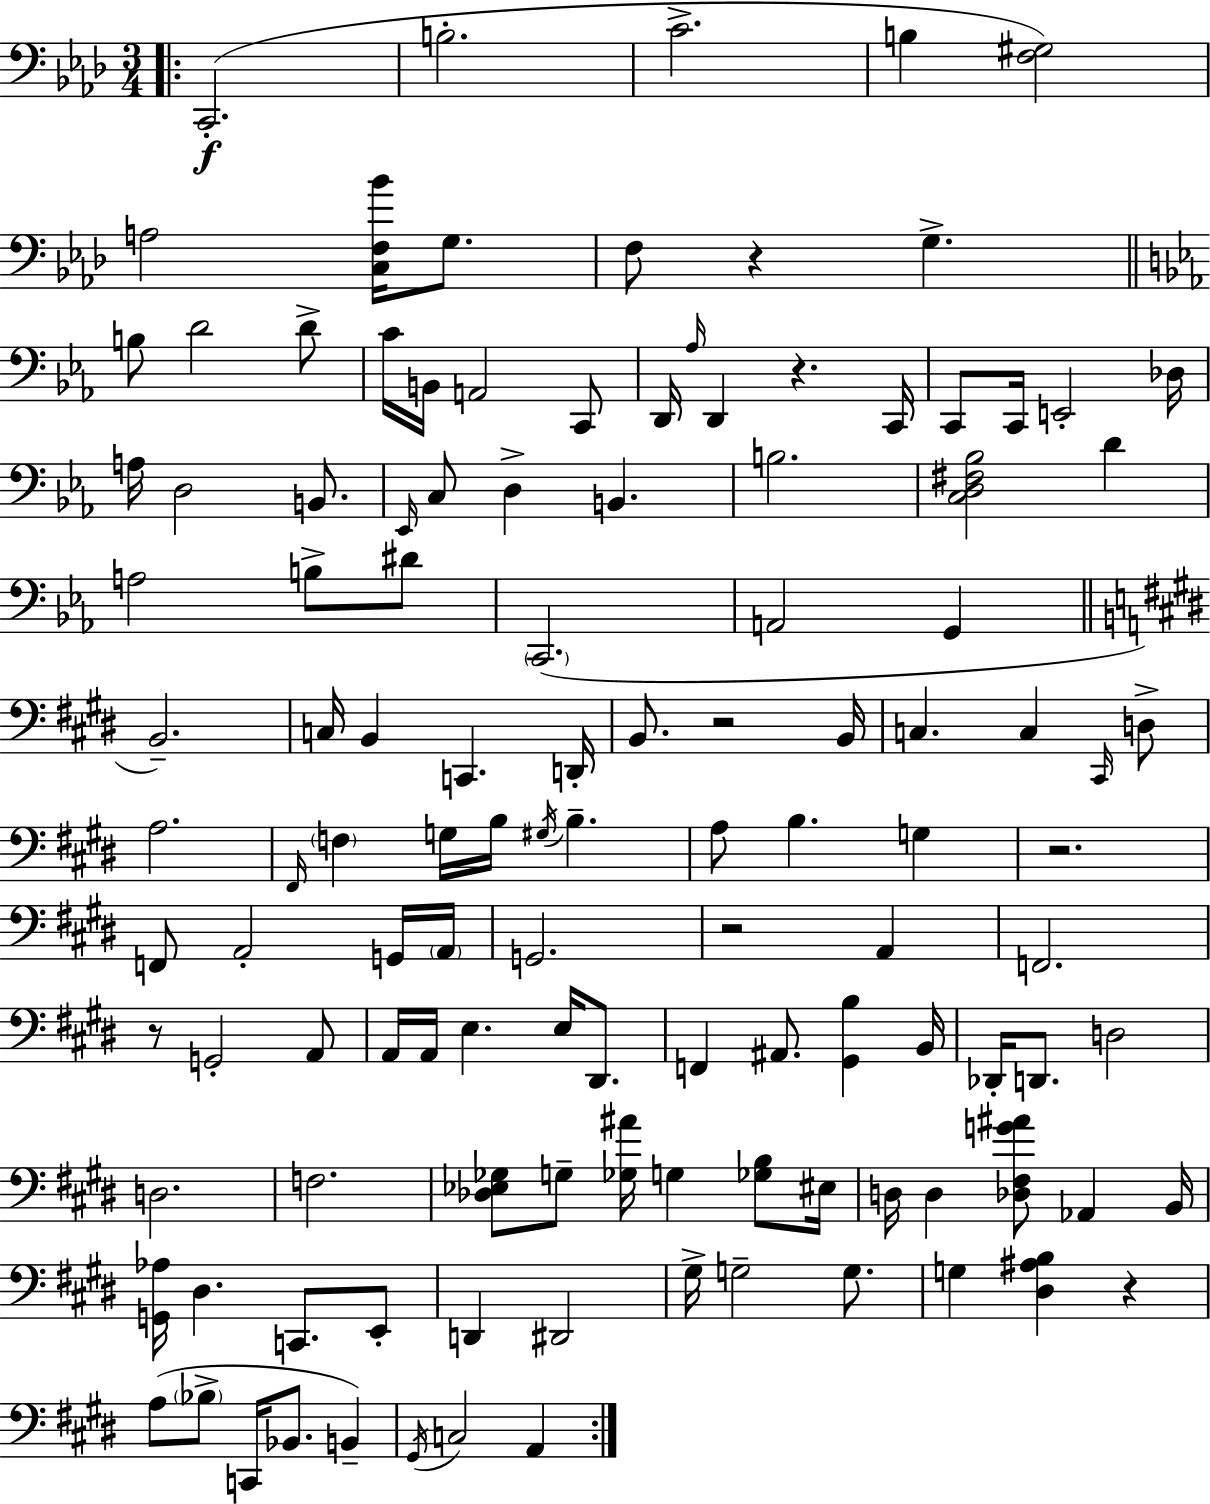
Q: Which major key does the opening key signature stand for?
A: Ab major